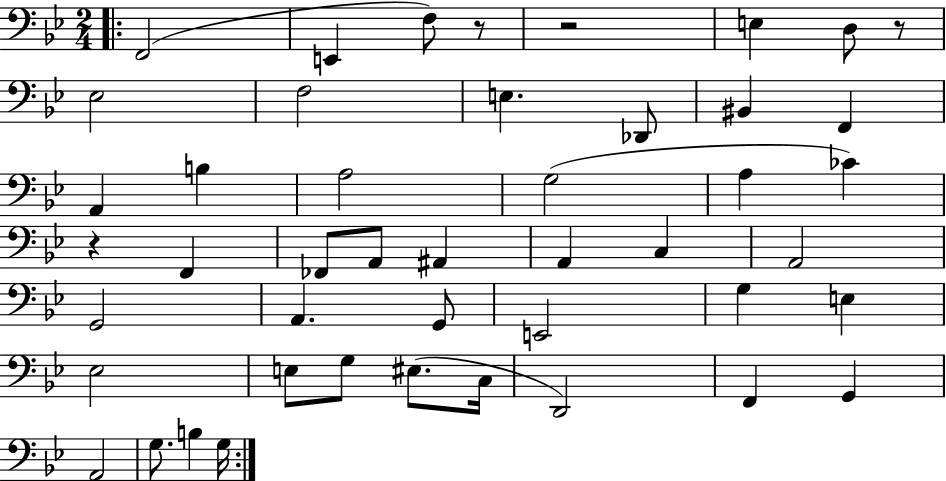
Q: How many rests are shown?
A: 4